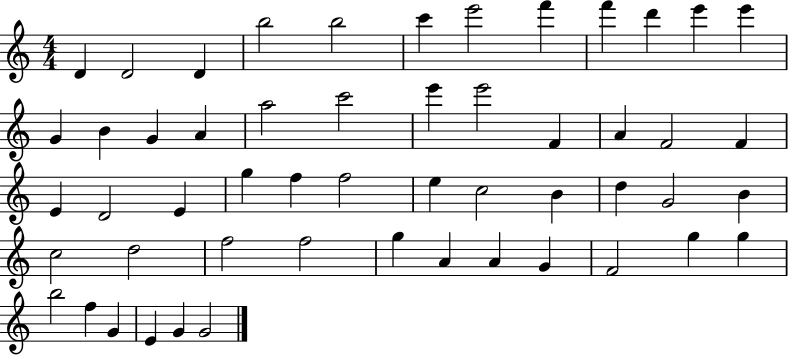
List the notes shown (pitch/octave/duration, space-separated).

D4/q D4/h D4/q B5/h B5/h C6/q E6/h F6/q F6/q D6/q E6/q E6/q G4/q B4/q G4/q A4/q A5/h C6/h E6/q E6/h F4/q A4/q F4/h F4/q E4/q D4/h E4/q G5/q F5/q F5/h E5/q C5/h B4/q D5/q G4/h B4/q C5/h D5/h F5/h F5/h G5/q A4/q A4/q G4/q F4/h G5/q G5/q B5/h F5/q G4/q E4/q G4/q G4/h